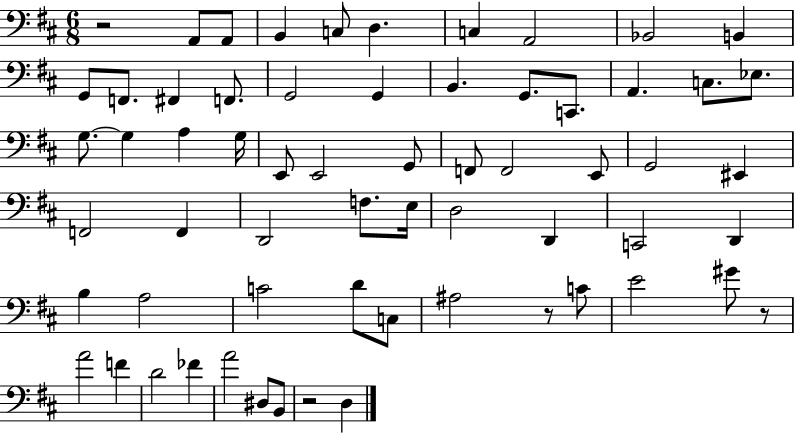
{
  \clef bass
  \numericTimeSignature
  \time 6/8
  \key d \major
  r2 a,8 a,8 | b,4 c8 d4. | c4 a,2 | bes,2 b,4 | \break g,8 f,8. fis,4 f,8. | g,2 g,4 | b,4. g,8. c,8. | a,4. c8. ees8. | \break g8.~ g4 a4 g16 | e,8 e,2 g,8 | f,8 f,2 e,8 | g,2 eis,4 | \break f,2 f,4 | d,2 f8. e16 | d2 d,4 | c,2 d,4 | \break b4 a2 | c'2 d'8 c8 | ais2 r8 c'8 | e'2 gis'8 r8 | \break a'2 f'4 | d'2 fes'4 | a'2 dis8 b,8 | r2 d4 | \break \bar "|."
}